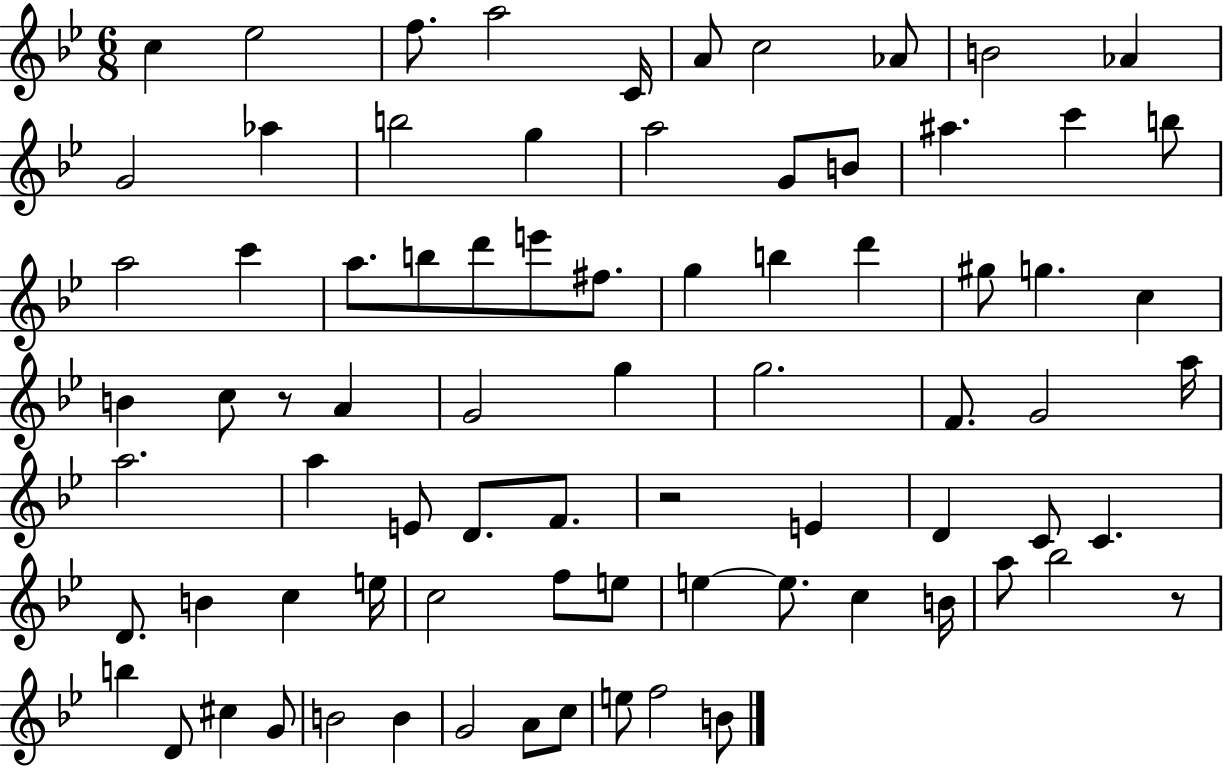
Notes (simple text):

C5/q Eb5/h F5/e. A5/h C4/s A4/e C5/h Ab4/e B4/h Ab4/q G4/h Ab5/q B5/h G5/q A5/h G4/e B4/e A#5/q. C6/q B5/e A5/h C6/q A5/e. B5/e D6/e E6/e F#5/e. G5/q B5/q D6/q G#5/e G5/q. C5/q B4/q C5/e R/e A4/q G4/h G5/q G5/h. F4/e. G4/h A5/s A5/h. A5/q E4/e D4/e. F4/e. R/h E4/q D4/q C4/e C4/q. D4/e. B4/q C5/q E5/s C5/h F5/e E5/e E5/q E5/e. C5/q B4/s A5/e Bb5/h R/e B5/q D4/e C#5/q G4/e B4/h B4/q G4/h A4/e C5/e E5/e F5/h B4/e